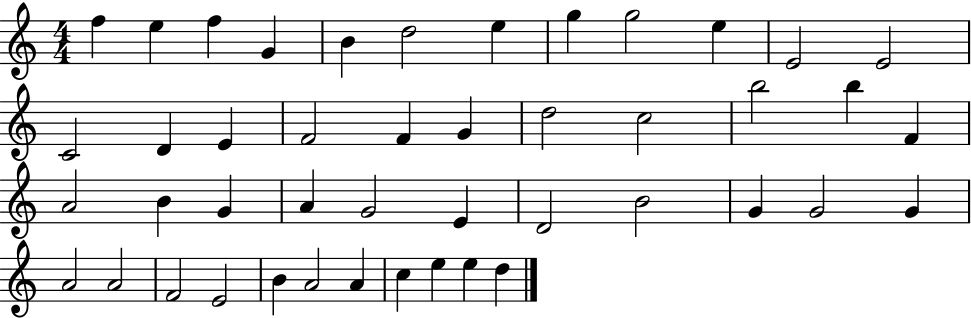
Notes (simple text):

F5/q E5/q F5/q G4/q B4/q D5/h E5/q G5/q G5/h E5/q E4/h E4/h C4/h D4/q E4/q F4/h F4/q G4/q D5/h C5/h B5/h B5/q F4/q A4/h B4/q G4/q A4/q G4/h E4/q D4/h B4/h G4/q G4/h G4/q A4/h A4/h F4/h E4/h B4/q A4/h A4/q C5/q E5/q E5/q D5/q